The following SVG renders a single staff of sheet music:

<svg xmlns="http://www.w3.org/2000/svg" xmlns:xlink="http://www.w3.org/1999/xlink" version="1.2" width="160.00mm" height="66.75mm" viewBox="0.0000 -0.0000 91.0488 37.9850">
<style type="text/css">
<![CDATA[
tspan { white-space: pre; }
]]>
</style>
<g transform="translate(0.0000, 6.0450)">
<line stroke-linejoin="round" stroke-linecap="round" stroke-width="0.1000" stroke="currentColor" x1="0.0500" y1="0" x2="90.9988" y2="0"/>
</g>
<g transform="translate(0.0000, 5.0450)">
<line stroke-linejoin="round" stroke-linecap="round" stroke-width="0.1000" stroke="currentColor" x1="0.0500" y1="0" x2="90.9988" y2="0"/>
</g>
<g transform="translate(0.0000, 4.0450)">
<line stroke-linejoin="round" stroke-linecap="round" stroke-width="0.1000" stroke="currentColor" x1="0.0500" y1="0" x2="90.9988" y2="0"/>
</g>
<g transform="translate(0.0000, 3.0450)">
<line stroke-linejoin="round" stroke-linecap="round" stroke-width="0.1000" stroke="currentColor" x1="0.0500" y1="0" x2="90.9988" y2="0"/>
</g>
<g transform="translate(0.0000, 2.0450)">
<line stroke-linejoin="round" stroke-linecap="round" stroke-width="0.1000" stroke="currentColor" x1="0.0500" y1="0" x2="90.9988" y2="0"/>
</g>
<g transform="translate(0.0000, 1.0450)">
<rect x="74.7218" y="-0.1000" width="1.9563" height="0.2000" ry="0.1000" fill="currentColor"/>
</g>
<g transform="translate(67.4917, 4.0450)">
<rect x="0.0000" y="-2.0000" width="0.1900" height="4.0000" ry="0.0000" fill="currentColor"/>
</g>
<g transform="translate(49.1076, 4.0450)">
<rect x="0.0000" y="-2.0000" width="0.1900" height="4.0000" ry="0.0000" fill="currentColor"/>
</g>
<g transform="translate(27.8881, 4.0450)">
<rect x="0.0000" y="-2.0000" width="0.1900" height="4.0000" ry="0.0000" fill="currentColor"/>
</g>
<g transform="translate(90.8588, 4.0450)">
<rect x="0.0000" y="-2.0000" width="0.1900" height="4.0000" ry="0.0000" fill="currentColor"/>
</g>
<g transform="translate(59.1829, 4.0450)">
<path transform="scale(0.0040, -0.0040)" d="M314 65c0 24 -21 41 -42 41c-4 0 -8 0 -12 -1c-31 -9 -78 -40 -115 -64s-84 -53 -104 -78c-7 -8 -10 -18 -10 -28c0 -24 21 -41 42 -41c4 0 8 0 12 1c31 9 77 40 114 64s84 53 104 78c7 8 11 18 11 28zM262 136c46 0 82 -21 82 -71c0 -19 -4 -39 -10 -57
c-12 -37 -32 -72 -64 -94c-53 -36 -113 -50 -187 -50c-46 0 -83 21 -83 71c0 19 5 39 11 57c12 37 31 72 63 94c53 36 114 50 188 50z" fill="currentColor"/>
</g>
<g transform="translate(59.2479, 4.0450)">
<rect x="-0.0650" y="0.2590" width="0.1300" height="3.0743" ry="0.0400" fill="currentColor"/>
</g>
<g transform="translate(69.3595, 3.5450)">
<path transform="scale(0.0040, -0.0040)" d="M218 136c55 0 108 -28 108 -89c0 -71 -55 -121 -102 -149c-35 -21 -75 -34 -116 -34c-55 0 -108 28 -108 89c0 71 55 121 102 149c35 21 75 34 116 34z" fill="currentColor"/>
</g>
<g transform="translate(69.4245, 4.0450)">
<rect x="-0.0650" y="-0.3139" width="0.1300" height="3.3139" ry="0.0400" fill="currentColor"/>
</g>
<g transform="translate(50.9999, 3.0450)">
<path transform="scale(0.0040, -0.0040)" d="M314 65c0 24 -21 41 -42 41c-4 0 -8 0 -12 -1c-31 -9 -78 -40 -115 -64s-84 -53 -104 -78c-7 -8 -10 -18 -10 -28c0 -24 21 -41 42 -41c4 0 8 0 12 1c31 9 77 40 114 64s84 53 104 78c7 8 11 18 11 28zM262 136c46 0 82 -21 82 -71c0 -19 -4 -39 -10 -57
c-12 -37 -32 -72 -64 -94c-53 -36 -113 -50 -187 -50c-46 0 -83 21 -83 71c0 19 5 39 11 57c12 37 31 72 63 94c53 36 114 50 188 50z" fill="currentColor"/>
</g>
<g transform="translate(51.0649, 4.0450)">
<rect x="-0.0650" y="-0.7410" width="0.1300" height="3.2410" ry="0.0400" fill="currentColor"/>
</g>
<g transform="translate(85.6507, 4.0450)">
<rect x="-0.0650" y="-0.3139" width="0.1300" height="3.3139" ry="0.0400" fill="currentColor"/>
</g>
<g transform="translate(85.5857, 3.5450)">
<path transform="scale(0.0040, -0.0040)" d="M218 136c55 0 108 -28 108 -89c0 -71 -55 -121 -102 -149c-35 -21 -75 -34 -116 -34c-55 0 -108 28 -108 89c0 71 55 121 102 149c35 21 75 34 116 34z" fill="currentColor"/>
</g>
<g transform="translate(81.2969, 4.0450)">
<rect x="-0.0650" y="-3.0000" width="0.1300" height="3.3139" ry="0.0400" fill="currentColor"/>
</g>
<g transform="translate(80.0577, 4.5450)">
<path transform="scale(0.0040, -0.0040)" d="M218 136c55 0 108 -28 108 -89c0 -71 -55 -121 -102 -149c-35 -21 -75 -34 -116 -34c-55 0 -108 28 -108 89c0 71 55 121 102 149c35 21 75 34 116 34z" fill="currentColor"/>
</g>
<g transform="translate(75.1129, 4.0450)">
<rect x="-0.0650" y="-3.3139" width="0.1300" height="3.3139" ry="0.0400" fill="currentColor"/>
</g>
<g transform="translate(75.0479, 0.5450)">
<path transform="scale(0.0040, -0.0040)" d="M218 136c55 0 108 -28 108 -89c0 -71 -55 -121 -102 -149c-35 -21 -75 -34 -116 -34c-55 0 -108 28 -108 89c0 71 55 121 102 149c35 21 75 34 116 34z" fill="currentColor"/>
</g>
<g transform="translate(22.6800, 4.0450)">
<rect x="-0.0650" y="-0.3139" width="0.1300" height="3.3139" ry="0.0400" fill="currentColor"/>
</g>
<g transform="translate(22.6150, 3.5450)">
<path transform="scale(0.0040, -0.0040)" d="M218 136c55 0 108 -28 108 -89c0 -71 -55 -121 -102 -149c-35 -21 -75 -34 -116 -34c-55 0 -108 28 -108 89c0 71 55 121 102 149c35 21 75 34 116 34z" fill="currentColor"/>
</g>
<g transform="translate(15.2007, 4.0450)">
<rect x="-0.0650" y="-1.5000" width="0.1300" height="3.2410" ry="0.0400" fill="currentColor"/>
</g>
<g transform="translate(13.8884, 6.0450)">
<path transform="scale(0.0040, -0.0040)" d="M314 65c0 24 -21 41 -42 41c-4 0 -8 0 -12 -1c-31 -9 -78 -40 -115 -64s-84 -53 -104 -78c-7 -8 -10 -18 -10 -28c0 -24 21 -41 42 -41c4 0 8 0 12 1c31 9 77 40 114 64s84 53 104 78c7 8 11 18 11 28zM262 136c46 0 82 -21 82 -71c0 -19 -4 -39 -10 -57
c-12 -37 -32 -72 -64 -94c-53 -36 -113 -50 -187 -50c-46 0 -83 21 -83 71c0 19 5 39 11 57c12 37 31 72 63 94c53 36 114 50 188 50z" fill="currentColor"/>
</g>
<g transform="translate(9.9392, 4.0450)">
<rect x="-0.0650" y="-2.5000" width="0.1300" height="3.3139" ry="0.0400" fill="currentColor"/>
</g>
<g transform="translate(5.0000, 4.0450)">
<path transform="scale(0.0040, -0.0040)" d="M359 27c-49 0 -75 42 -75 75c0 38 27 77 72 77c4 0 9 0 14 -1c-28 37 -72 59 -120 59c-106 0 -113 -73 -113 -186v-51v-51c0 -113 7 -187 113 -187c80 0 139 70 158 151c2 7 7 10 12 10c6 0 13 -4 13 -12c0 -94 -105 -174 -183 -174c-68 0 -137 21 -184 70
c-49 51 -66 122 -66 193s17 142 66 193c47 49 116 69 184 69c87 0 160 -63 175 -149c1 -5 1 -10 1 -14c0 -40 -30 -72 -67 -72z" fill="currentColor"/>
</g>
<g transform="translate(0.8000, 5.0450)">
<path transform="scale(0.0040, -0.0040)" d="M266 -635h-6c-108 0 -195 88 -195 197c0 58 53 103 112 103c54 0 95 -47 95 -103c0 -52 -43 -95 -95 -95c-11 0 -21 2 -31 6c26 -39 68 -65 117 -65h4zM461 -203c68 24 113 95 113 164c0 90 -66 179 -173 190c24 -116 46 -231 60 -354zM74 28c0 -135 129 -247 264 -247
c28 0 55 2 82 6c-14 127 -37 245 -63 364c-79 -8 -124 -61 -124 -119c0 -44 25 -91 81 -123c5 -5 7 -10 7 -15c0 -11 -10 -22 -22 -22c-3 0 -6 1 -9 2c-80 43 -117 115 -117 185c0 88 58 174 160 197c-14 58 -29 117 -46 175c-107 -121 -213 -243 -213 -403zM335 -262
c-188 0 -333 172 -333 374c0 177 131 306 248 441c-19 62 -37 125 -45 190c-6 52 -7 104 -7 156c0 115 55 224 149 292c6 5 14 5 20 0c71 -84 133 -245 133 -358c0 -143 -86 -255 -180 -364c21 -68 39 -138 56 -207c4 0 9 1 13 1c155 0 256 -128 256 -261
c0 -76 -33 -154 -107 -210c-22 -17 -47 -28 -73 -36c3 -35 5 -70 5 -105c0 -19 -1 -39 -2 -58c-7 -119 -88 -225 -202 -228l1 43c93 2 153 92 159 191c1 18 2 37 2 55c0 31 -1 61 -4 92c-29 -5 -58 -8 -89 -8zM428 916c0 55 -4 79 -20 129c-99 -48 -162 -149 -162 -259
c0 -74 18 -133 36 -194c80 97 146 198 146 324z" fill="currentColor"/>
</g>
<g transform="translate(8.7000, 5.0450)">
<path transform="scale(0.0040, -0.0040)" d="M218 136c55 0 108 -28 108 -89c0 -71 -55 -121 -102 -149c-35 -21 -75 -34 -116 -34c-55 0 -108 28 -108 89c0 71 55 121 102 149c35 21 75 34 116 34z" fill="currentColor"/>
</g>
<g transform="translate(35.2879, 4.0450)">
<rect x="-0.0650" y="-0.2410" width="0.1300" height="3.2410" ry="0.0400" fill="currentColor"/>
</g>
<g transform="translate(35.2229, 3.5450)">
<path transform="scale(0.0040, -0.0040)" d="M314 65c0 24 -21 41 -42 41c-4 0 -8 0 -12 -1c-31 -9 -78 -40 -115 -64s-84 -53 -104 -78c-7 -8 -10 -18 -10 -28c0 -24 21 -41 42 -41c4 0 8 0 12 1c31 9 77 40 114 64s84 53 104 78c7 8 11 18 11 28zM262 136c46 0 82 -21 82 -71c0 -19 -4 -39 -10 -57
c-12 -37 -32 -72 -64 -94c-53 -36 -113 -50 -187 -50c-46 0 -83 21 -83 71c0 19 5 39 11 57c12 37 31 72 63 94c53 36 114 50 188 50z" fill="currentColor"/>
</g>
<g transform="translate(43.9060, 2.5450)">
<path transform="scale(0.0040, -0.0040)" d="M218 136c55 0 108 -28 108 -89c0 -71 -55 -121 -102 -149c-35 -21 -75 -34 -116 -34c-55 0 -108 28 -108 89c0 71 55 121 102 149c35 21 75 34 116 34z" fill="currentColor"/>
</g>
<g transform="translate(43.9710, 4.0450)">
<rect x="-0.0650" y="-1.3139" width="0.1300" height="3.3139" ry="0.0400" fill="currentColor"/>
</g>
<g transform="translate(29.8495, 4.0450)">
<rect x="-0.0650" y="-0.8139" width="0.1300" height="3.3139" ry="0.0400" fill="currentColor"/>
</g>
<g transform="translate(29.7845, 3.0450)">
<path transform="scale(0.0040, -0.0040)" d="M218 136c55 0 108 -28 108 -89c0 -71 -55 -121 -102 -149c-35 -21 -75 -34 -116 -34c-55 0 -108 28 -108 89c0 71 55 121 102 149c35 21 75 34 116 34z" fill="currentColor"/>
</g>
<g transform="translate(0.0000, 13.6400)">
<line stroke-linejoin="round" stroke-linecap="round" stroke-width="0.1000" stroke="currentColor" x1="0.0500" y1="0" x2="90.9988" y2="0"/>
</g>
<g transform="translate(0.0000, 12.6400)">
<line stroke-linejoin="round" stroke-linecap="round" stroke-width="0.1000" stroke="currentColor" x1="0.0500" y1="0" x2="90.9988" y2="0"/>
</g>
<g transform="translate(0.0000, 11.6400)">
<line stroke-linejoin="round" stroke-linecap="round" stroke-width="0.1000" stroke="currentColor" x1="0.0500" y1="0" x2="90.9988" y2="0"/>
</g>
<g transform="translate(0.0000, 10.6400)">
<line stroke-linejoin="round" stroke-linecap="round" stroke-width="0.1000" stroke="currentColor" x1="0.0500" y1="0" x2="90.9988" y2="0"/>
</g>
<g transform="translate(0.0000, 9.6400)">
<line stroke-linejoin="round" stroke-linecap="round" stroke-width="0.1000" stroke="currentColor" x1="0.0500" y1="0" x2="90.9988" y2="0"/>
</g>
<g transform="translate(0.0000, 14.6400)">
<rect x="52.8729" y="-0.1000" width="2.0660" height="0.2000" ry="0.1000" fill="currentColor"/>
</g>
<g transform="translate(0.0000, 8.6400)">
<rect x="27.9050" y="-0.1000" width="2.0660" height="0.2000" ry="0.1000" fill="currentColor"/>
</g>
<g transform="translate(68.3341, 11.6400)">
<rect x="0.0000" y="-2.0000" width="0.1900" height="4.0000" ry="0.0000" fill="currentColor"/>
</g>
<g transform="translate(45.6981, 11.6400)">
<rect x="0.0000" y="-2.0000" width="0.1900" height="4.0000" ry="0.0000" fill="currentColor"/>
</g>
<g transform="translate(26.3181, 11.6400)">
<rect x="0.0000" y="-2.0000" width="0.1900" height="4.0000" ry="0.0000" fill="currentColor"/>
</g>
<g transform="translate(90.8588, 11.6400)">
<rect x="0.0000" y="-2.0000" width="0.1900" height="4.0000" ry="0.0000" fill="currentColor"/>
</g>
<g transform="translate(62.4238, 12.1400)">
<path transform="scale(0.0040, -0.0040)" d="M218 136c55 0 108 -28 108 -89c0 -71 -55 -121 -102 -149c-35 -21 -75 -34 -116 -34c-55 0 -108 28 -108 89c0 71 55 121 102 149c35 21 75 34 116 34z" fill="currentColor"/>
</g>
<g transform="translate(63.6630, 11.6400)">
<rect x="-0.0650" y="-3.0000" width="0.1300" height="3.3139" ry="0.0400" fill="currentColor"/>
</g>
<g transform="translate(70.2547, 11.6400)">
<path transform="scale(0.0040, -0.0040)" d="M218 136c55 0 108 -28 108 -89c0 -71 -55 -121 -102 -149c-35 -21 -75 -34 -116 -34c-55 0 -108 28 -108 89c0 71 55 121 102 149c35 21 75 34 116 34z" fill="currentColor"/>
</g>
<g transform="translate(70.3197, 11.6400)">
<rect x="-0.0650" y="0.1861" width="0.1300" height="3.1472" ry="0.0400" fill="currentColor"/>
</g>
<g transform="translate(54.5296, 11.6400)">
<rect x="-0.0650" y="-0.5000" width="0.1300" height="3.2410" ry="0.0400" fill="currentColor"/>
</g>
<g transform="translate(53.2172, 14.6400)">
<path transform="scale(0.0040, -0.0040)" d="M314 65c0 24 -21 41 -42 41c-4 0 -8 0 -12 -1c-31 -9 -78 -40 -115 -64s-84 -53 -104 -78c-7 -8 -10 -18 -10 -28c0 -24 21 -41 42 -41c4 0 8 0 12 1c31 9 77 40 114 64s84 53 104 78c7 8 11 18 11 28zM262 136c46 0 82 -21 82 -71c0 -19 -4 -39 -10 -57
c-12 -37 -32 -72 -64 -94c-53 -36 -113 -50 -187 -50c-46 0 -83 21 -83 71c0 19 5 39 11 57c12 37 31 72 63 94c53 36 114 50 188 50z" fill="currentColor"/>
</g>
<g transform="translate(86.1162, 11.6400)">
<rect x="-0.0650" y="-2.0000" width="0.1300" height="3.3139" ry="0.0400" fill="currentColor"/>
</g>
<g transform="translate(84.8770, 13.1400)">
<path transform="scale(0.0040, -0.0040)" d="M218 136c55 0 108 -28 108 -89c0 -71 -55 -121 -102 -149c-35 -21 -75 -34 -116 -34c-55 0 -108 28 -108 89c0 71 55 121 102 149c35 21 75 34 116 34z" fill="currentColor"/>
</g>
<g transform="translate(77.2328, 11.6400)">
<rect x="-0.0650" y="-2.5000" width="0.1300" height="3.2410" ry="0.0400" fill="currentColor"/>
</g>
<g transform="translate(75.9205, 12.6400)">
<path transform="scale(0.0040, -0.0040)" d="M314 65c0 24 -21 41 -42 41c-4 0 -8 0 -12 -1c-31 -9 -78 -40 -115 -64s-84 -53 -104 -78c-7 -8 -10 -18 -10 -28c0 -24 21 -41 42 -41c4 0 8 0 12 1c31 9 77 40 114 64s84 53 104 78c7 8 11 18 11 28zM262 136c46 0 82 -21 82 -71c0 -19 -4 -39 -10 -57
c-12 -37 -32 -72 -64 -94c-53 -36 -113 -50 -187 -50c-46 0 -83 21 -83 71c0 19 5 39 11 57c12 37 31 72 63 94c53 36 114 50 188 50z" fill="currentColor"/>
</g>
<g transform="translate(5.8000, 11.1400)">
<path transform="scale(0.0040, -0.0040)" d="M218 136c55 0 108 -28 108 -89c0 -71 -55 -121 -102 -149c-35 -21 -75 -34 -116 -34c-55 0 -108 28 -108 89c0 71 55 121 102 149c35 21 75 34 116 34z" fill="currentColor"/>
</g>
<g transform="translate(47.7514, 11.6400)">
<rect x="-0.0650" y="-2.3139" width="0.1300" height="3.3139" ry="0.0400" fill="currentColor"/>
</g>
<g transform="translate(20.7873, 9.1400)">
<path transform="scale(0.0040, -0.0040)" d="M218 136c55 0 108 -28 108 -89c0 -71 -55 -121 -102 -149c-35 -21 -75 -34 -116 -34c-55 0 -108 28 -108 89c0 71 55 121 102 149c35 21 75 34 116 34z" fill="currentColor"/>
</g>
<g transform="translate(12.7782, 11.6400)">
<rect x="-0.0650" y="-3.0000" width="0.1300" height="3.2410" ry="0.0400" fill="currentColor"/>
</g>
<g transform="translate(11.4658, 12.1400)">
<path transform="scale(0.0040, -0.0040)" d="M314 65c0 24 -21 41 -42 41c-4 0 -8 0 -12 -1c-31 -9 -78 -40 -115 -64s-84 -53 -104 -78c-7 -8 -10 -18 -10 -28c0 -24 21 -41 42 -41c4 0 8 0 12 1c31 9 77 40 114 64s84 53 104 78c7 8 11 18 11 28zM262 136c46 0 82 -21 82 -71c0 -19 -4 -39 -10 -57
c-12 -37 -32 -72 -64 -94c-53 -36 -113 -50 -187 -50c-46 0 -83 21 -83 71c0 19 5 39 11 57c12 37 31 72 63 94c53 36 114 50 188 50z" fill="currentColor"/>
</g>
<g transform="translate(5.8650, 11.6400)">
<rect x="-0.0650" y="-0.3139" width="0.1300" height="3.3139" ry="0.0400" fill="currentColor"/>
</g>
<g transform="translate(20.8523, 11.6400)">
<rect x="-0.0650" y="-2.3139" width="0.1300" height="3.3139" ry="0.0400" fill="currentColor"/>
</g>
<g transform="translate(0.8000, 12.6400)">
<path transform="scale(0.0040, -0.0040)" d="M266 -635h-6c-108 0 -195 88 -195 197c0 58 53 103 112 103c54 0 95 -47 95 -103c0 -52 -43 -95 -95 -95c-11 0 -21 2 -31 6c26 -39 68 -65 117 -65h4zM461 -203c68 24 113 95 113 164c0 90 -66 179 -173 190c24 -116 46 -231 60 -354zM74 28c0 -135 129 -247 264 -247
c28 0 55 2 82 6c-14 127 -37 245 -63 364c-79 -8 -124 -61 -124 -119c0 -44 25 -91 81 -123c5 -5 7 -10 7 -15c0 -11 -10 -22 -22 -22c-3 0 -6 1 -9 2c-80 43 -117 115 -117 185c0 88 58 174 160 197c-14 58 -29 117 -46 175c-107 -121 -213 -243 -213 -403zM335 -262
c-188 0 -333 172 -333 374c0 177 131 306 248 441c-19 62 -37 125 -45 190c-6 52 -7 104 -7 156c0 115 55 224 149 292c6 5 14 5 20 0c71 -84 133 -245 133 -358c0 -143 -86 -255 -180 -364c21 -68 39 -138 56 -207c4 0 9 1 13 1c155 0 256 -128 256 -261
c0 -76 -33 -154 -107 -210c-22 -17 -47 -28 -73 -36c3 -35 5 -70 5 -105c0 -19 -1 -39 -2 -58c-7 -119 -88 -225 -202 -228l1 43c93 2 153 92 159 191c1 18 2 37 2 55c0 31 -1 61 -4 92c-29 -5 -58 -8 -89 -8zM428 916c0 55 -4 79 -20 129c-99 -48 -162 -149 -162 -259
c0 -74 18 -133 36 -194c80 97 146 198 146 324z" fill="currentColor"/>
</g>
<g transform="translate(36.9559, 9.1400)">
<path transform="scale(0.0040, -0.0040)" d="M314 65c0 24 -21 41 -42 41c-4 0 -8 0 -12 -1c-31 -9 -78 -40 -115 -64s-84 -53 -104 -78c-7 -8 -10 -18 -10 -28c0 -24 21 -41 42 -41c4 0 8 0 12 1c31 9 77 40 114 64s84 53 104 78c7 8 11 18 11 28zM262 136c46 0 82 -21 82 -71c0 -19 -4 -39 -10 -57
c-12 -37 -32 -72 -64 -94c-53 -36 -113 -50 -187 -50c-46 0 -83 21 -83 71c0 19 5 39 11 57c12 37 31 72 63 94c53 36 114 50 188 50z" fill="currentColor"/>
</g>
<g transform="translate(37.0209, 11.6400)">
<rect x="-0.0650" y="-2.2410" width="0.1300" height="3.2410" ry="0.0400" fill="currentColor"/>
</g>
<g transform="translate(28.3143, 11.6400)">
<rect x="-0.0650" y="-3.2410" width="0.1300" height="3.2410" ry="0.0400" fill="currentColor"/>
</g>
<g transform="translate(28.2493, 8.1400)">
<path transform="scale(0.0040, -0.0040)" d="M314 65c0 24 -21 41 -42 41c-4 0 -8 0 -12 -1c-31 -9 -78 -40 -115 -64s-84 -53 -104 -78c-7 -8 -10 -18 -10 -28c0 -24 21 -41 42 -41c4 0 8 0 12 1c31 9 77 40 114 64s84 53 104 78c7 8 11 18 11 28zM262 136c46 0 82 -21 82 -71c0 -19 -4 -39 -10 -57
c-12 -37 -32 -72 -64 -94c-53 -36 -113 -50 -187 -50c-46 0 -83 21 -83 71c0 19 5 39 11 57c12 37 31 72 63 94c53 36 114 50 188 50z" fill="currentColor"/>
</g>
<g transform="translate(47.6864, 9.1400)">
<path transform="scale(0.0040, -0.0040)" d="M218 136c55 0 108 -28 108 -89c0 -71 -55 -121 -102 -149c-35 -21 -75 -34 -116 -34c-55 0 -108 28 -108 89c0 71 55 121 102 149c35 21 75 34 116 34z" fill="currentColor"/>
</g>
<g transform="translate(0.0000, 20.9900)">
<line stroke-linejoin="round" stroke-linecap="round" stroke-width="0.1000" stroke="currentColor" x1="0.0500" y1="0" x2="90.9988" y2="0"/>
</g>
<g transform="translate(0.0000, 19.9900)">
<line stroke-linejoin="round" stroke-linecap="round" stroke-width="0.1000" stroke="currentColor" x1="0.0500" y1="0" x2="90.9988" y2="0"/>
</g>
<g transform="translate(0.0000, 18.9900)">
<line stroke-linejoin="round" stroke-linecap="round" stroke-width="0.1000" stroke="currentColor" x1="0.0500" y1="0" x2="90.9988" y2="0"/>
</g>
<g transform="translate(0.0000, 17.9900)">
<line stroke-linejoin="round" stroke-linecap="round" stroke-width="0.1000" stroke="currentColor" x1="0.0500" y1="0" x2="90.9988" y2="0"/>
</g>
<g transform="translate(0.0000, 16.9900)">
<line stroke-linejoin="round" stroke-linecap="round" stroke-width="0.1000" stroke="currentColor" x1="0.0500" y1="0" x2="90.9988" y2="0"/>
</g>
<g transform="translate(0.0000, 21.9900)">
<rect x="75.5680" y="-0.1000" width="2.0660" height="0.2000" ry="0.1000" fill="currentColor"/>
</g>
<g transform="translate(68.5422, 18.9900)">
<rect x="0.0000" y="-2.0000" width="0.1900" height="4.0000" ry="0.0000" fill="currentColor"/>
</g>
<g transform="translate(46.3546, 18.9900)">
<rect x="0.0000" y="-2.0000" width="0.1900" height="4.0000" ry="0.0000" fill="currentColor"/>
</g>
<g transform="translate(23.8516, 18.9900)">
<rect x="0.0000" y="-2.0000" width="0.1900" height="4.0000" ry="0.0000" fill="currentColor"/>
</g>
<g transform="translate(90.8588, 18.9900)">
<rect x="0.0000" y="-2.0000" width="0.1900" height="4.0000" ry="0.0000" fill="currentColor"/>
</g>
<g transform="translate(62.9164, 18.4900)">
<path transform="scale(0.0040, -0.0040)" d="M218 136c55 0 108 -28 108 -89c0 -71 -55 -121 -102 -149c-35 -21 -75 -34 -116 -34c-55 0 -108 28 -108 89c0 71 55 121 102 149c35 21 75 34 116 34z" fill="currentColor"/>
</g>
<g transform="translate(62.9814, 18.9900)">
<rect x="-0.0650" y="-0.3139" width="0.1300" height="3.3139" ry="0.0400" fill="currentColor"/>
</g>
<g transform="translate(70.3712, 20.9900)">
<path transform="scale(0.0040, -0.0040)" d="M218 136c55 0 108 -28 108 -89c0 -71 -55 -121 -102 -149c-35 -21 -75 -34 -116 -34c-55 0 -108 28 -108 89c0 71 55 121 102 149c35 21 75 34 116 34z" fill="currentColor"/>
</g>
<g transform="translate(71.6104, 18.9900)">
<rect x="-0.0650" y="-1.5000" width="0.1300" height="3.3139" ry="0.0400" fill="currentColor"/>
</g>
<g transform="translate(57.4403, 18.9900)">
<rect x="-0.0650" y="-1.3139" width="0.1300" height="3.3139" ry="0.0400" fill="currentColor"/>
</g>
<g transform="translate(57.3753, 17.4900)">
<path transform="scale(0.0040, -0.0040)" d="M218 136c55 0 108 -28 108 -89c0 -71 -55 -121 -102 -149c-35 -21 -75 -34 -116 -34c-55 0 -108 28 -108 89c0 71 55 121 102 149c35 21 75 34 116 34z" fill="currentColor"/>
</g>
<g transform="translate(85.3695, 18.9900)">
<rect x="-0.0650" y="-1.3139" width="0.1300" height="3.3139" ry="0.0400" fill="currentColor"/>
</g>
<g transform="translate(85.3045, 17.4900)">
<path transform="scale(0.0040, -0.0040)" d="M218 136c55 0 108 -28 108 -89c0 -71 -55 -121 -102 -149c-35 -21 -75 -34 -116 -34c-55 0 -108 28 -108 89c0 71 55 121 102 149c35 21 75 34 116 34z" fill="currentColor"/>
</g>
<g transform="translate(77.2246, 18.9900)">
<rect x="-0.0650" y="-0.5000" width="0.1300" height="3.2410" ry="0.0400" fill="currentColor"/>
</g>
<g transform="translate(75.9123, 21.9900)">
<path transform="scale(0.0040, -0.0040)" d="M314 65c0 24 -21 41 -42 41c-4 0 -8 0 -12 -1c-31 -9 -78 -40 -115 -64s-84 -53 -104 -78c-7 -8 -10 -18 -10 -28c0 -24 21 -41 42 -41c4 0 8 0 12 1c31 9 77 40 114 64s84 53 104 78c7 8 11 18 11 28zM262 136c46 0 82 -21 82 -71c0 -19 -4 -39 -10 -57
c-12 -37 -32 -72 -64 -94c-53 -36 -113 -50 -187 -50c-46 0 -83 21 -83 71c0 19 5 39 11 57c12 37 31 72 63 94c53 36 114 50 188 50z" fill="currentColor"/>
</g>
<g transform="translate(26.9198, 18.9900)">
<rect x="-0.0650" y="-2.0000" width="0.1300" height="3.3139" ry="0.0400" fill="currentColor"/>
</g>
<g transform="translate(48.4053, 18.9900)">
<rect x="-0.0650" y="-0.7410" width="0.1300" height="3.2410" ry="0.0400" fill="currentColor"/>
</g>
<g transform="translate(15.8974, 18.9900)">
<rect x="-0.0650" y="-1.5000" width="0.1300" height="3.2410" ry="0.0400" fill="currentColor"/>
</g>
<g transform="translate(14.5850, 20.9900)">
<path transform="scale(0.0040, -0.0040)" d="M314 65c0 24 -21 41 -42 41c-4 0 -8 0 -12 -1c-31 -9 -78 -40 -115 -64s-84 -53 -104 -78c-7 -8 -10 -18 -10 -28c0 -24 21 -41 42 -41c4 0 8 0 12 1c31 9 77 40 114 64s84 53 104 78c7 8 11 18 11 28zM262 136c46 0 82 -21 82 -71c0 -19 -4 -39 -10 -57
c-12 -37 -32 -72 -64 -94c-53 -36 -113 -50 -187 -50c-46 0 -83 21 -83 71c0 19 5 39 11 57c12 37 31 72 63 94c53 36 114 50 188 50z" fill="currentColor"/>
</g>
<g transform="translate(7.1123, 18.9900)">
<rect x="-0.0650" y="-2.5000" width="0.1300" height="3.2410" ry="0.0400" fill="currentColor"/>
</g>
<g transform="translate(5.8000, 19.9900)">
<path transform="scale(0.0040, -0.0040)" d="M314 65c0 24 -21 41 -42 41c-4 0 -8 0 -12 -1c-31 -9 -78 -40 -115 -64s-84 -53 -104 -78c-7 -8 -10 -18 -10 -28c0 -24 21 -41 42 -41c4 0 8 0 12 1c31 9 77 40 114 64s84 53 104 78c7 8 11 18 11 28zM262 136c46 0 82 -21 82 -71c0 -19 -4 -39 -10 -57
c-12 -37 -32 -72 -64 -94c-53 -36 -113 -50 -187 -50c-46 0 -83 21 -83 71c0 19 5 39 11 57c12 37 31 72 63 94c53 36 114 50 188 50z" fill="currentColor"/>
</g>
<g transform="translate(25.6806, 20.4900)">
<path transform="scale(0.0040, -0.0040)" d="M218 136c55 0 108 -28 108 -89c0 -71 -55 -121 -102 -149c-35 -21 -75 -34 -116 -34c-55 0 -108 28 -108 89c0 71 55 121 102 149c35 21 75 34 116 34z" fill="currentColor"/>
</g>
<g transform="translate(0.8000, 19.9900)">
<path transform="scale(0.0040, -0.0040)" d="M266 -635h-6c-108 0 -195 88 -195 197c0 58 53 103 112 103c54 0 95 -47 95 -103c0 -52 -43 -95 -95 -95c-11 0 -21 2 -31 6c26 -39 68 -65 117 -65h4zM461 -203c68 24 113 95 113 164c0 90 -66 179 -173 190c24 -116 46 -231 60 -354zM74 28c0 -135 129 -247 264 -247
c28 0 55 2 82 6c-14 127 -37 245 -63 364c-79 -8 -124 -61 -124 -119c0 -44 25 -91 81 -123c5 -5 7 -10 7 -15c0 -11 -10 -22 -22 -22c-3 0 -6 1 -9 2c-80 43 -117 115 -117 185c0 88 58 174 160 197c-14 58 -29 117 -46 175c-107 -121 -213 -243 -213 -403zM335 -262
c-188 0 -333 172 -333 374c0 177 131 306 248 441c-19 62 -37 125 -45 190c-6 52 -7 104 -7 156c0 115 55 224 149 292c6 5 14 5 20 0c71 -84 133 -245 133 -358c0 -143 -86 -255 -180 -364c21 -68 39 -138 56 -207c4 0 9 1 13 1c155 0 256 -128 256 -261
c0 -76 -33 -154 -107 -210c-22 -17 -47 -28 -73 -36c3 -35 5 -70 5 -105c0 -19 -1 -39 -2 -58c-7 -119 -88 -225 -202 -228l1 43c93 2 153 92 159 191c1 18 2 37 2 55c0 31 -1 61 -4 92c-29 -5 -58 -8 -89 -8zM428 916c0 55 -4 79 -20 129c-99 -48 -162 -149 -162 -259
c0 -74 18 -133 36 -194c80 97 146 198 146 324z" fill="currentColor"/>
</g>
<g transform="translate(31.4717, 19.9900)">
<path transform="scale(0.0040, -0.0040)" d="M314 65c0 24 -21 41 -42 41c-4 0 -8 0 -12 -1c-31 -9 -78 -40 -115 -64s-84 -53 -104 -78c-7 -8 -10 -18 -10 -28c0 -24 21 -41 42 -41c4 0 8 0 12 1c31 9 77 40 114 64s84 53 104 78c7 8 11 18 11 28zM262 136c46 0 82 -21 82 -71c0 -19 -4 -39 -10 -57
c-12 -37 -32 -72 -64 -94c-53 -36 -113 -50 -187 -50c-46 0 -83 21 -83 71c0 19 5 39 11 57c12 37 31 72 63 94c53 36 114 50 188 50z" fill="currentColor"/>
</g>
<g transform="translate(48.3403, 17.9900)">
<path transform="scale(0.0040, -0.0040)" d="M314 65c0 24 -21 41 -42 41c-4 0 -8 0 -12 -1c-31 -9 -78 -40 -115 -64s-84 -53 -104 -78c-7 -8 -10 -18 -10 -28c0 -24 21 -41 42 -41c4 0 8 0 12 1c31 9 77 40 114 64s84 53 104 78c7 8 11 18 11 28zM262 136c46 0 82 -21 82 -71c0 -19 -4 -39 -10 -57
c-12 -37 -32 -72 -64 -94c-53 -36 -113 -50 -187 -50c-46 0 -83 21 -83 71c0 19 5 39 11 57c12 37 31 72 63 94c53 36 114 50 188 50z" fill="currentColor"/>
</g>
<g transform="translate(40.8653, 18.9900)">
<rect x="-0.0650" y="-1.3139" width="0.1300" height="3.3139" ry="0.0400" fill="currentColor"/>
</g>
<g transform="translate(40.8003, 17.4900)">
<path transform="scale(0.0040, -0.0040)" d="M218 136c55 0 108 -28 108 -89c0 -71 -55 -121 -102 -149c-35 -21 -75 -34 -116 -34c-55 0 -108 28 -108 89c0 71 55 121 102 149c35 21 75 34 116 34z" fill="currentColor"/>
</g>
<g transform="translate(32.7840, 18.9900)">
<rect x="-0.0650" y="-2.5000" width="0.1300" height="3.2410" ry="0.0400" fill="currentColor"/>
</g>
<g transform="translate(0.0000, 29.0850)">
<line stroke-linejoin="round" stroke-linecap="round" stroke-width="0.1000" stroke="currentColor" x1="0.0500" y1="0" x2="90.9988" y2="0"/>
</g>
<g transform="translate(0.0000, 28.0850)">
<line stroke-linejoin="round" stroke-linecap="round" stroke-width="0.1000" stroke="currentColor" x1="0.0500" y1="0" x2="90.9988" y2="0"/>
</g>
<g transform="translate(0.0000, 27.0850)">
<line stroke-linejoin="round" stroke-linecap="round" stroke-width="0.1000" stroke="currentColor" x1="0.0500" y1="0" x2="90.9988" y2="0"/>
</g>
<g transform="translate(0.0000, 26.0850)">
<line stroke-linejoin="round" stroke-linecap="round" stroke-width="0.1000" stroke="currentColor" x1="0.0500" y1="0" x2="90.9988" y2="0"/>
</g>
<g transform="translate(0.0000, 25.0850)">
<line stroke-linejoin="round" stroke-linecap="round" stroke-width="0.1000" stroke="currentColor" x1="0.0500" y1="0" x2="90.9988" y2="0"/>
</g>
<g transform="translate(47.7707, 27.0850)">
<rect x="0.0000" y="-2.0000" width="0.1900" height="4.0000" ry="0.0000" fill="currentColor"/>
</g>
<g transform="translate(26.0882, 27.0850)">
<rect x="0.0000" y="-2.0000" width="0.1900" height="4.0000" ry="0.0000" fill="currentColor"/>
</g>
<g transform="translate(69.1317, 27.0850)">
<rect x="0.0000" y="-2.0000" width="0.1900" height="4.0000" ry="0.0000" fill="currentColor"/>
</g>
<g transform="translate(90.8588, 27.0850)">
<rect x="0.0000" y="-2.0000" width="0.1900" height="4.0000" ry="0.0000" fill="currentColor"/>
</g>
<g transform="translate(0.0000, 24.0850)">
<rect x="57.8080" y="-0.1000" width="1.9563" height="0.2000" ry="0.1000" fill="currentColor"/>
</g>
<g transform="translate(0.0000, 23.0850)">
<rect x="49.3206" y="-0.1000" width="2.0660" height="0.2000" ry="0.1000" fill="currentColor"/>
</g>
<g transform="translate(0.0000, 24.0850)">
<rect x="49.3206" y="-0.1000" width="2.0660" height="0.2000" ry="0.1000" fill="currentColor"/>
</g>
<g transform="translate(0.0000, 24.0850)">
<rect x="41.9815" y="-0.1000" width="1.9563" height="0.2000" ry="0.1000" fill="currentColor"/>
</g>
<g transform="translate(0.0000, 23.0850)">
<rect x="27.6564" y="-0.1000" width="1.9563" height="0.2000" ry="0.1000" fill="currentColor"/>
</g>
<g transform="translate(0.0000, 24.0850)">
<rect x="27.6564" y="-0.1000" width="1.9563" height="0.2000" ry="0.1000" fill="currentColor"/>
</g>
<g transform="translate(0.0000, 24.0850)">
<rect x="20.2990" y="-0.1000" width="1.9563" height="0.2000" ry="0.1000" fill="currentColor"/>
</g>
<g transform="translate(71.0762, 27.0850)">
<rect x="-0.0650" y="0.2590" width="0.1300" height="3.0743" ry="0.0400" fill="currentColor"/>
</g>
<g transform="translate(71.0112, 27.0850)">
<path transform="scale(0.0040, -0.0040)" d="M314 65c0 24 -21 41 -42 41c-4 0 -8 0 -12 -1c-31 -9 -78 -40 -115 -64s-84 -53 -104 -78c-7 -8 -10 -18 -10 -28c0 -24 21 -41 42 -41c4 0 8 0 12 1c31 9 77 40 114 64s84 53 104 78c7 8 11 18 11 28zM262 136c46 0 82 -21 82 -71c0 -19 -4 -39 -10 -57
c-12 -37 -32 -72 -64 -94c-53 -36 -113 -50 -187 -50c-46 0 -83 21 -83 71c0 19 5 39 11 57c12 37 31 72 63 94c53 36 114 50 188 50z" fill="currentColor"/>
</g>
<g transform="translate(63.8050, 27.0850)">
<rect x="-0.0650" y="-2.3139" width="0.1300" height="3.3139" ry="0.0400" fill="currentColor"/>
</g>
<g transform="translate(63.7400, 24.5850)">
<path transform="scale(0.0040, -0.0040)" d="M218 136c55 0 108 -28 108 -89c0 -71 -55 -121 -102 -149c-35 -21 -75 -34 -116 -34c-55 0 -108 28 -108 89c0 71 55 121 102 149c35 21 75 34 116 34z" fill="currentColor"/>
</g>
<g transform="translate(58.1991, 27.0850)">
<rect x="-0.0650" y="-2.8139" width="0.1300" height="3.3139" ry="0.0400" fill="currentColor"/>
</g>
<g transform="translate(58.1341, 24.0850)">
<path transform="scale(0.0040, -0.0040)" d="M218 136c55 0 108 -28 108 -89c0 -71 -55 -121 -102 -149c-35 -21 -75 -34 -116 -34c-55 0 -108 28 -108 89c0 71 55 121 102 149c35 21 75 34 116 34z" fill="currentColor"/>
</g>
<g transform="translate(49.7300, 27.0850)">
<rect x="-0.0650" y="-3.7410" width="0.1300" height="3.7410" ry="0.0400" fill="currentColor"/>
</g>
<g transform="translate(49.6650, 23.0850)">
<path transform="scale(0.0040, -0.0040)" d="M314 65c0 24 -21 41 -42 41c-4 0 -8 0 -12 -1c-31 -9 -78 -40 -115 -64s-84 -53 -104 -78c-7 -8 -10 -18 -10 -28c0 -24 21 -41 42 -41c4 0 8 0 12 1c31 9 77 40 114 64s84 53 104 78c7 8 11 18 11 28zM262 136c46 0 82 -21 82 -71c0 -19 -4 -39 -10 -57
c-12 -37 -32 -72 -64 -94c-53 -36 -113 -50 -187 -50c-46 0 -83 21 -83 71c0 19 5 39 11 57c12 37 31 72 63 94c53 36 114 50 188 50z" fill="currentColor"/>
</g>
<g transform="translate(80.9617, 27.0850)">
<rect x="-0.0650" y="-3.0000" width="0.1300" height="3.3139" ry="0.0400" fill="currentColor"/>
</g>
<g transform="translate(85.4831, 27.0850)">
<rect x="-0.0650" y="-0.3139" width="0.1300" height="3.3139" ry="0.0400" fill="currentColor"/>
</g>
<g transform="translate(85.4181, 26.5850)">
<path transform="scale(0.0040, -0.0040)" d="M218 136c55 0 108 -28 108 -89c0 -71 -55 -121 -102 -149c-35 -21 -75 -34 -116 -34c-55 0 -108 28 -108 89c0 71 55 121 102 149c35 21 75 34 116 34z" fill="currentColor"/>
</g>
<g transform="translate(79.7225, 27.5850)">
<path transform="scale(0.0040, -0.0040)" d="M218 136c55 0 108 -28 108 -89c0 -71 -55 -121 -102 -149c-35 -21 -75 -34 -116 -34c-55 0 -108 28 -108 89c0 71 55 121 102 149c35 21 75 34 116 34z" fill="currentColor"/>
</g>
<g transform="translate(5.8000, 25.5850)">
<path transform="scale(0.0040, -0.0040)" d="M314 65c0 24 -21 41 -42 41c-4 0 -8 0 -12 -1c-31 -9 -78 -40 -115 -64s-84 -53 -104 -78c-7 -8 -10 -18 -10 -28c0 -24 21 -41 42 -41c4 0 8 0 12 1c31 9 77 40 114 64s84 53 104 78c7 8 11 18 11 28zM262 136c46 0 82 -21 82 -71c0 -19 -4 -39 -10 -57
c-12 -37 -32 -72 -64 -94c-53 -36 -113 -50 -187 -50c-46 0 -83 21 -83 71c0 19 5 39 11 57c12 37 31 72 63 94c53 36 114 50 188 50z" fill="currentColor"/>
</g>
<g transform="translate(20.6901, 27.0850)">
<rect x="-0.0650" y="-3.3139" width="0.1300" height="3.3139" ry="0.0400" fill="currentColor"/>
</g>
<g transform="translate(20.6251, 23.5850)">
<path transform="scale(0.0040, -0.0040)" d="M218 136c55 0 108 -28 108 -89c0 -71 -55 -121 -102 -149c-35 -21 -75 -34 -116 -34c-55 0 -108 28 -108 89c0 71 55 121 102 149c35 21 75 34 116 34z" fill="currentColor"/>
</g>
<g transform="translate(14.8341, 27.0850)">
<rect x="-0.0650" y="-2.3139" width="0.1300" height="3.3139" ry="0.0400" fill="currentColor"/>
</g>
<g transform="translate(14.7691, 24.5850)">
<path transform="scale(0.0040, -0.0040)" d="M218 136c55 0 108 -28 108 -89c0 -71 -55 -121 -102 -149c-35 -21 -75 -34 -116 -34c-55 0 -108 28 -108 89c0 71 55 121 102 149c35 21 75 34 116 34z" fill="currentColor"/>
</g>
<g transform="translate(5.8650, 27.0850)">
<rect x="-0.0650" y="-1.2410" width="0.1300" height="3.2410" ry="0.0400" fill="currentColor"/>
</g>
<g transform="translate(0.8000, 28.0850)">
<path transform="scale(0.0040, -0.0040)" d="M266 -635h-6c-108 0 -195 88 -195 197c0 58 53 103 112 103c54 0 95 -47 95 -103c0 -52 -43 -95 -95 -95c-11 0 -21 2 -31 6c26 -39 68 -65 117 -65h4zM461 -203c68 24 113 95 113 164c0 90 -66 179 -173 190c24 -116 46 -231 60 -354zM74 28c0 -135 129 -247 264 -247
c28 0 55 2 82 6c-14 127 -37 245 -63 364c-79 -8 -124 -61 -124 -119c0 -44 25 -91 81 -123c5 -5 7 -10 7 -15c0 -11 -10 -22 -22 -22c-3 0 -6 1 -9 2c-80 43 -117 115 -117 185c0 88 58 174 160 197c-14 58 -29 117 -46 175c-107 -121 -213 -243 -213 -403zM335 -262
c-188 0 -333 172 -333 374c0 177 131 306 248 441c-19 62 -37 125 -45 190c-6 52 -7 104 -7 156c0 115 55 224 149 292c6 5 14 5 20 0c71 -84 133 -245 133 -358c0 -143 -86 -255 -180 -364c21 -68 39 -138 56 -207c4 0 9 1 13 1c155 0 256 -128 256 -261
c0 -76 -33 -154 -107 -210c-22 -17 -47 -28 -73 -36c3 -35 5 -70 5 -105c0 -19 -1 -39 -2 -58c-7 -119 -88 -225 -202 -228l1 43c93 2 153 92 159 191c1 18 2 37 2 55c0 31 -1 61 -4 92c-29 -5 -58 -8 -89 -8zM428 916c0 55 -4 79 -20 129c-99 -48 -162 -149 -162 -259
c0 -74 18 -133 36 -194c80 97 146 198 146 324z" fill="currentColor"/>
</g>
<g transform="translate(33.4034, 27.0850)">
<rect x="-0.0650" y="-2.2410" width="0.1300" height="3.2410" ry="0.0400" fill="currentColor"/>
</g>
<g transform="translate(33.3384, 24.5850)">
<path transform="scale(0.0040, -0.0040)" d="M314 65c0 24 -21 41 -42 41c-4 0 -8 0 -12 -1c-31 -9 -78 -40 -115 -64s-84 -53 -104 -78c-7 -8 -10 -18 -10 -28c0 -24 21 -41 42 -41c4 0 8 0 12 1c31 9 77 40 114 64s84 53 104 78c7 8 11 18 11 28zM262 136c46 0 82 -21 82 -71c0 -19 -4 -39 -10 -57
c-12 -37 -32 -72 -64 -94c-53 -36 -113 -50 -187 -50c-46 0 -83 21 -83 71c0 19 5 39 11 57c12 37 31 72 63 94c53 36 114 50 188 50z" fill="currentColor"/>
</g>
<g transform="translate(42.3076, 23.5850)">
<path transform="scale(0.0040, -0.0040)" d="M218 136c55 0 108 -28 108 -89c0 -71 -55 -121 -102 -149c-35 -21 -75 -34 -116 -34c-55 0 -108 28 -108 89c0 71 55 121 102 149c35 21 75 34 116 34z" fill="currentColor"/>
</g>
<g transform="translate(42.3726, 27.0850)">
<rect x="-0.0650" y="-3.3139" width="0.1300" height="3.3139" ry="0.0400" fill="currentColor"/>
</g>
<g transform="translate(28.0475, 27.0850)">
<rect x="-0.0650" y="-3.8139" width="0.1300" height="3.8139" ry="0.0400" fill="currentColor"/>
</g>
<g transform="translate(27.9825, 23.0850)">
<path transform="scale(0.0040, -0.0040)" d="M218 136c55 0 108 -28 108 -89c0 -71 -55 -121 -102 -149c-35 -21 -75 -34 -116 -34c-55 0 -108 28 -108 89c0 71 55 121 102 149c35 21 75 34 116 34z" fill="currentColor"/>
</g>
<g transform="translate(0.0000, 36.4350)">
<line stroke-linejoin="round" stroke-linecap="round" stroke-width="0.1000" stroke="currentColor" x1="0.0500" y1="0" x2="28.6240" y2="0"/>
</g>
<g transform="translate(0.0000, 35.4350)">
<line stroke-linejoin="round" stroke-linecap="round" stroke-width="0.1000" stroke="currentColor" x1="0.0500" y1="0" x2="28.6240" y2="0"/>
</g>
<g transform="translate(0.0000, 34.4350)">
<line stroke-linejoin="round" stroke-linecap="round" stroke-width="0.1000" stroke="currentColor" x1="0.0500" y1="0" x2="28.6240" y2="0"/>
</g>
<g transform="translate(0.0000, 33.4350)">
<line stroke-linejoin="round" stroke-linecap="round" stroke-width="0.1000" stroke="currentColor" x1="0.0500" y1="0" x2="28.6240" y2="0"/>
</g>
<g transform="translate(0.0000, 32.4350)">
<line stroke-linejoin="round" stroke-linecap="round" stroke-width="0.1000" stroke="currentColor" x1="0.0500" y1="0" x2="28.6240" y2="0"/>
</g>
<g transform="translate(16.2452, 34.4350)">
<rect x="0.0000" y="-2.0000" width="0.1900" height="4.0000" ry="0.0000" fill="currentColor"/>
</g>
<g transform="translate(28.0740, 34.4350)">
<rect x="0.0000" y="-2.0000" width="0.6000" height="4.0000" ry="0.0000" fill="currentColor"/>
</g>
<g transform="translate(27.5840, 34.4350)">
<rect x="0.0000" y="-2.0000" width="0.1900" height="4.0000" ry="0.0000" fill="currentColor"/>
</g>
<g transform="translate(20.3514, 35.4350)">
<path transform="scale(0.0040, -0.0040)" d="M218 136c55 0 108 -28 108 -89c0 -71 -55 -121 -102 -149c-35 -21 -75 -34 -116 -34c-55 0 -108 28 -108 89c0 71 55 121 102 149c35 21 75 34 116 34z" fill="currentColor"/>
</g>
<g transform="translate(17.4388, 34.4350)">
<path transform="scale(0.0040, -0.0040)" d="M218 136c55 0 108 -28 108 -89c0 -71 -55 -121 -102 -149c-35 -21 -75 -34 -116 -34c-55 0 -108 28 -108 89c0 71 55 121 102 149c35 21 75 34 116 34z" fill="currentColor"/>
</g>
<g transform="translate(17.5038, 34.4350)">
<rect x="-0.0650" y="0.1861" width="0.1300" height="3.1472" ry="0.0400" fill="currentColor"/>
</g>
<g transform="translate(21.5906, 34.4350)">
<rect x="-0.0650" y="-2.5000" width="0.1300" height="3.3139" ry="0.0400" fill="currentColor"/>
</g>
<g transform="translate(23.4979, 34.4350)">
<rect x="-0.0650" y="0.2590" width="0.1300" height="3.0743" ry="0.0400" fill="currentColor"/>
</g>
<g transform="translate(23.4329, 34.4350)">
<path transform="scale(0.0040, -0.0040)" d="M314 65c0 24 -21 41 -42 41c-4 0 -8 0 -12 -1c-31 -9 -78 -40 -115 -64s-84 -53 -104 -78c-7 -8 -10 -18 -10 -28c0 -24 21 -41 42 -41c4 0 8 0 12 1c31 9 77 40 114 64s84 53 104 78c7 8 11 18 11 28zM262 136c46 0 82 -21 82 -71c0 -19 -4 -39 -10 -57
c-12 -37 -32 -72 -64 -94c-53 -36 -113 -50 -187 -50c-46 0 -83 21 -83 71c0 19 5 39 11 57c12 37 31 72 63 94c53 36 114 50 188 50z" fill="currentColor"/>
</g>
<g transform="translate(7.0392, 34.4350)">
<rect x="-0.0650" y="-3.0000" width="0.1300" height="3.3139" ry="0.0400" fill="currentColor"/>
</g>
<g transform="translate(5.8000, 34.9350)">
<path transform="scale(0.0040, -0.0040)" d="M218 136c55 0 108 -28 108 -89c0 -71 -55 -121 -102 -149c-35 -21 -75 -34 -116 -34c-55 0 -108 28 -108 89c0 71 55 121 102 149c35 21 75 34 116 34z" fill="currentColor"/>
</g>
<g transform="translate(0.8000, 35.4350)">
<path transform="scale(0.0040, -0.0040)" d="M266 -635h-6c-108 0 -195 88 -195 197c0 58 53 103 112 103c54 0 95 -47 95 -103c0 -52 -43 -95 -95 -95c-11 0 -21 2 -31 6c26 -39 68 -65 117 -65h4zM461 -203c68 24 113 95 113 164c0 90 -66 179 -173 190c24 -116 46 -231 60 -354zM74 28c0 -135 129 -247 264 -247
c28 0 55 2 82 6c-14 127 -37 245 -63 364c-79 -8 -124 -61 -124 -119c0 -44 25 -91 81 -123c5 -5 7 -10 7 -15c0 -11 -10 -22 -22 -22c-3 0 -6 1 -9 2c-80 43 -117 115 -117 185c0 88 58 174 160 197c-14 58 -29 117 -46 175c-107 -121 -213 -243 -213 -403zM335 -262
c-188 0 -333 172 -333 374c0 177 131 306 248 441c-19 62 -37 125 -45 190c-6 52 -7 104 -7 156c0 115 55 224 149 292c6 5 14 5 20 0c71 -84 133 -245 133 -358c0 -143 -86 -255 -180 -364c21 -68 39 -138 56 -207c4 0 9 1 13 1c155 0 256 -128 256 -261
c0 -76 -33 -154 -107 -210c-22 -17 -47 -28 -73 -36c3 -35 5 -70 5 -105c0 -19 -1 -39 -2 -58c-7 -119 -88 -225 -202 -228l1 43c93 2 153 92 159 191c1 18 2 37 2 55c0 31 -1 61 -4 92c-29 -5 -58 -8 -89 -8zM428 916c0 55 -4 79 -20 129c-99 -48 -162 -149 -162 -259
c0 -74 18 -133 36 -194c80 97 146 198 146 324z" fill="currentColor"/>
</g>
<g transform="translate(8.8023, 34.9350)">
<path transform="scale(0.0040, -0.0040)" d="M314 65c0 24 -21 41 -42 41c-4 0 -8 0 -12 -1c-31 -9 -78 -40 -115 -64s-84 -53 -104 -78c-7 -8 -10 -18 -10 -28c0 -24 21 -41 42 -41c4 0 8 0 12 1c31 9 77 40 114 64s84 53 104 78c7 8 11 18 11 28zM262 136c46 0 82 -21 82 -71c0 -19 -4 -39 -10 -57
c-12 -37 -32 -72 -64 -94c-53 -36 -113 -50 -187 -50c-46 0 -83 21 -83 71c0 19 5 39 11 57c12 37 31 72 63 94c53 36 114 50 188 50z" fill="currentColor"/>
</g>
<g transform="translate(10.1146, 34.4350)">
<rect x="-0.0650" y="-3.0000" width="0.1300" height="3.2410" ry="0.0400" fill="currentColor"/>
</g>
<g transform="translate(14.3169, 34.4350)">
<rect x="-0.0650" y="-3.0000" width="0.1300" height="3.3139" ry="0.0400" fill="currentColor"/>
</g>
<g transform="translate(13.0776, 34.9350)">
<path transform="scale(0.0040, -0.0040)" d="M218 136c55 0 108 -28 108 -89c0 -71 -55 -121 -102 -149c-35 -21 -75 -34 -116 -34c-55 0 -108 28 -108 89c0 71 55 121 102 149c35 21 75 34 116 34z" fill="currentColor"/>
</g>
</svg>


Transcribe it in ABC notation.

X:1
T:
M:C
L:1/8
K:C
G2 E4 c2 | d2 c4 e2 | d4 B4 | c2 b2 A2 c2 |
c2 A4 g2 | b4 g4 | g2 C4 A2 | B2 G4 F2 |
G4 E4 | F2 G4 e2 | d4 e2 c2 | E2 C4 e2 |
e4 g2 b2 | c'2 g4 b2 | c'4 a2 g2 | B4 A2 c2 |
A2 A4 A2 | B2 G2 B4 |]